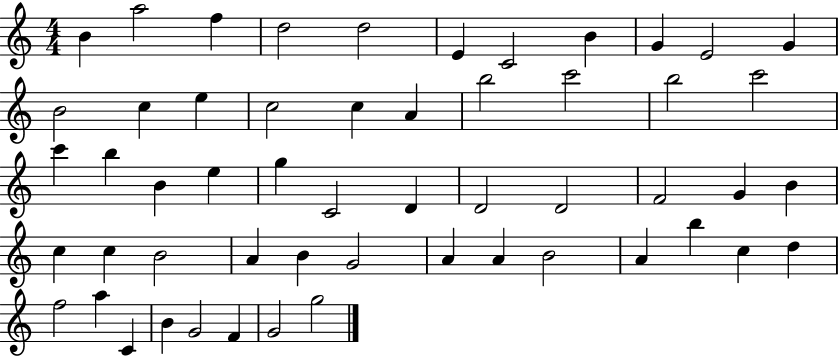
X:1
T:
M:4/4
L:1/8
K:C
B2 a4 f2 | d4 d4 | E2 C4 B2 | G2 E4 G2 |
B4 c2 e2 | c4 c2 A2 | b4 c'4 | b4 c'4 |
c'2 b2 B2 e2 | g2 C4 D2 | D4 D4 | F4 G2 B2 |
c2 c2 B4 | A2 B2 G4 | A2 A2 B4 | A2 b2 c2 d2 |
f4 a2 C2 | B2 G4 F2 | G4 g4 |]